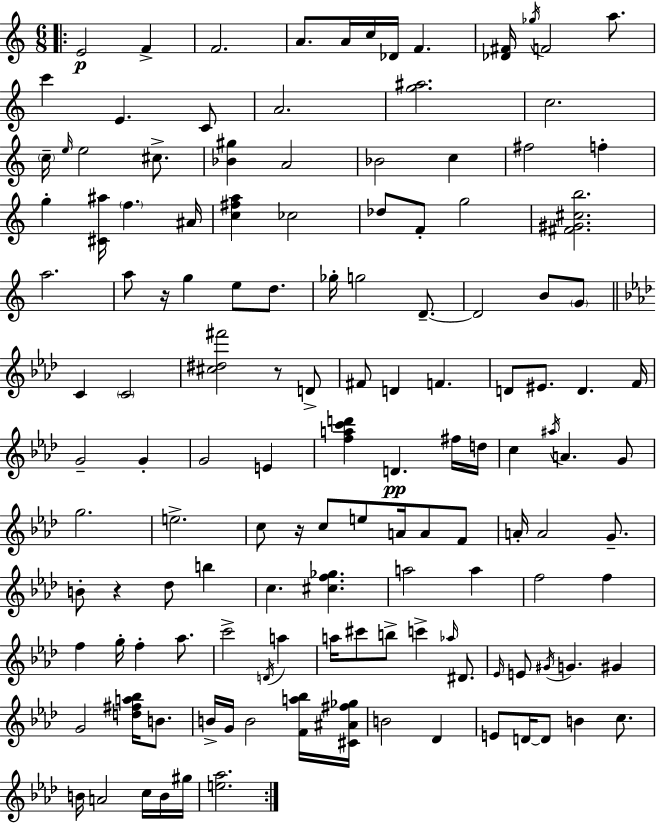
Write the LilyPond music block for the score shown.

{
  \clef treble
  \numericTimeSignature
  \time 6/8
  \key c \major
  \repeat volta 2 { \bar ".|:" e'2\p f'4-> | f'2. | a'8. a'16 c''16 des'16 f'4. | <des' fis'>16 \acciaccatura { ges''16 } f'2 a''8. | \break c'''4 e'4. c'8 | a'2. | <g'' ais''>2. | c''2. | \break \parenthesize c''16-- \grace { e''16 } e''2 cis''8.-> | <bes' gis''>4 a'2 | bes'2 c''4 | fis''2 f''4-. | \break g''4-. <cis' ais''>16 \parenthesize f''4. ais'16 | <c'' fis'' a''>4 ces''2 | des''8 f'8-. g''2 | <fis' gis' cis'' b''>2. | \break a''2. | a''8 r16 g''4 e''8 d''8. | ges''16-. g''2 d'8.--~ | d'2 b'8 \parenthesize g'8 | \break \bar "||" \break \key f \minor c'4 \parenthesize c'2 | <cis'' dis'' fis'''>2 r8 d'8-> | fis'8 d'4 f'4. | d'8 eis'8. d'4. f'16 | \break g'2-- g'4-. | g'2 e'4 | <f'' a'' c''' d'''>4 d'4.\pp fis''16 d''16 | c''4 \acciaccatura { ais''16 } a'4. g'8 | \break g''2. | e''2.-> | c''8 r16 c''8 e''8 a'16 a'8 f'8 | a'16-. a'2 g'8.-- | \break b'8-. r4 des''8 b''4 | c''4. <cis'' f'' ges''>4. | a''2 a''4 | f''2 f''4 | \break f''4 g''16-. f''4-. aes''8. | c'''2-> \acciaccatura { d'16 } a''4 | a''16 cis'''8 b''8-> c'''4-> \grace { aes''16 } dis'8. | \grace { ees'16 } e'8 \acciaccatura { gis'16 } g'4. gis'4 | \break g'2 <d'' fis'' a'' bes''>16 b'8. | b'16-> g'16 b'2 <f' a'' bes''>16 <cis' ais' fis'' ges''>16 | b'2 des'4 | e'8 d'16~ d'8 b'4 c''8. | \break b'16 a'2 c''16 b'16 gis''16 | <e'' aes''>2. | }
}